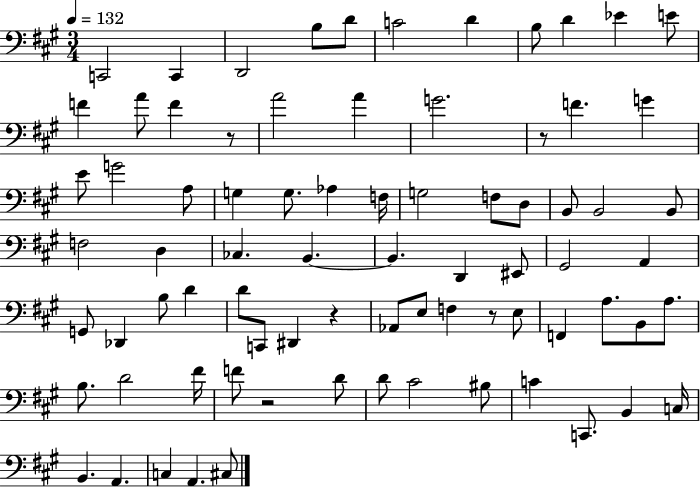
X:1
T:
M:3/4
L:1/8
Q:1/4=132
K:A clef=bass
=C,,4 =C,,2 | D,,4 B, D | =C4 D2 | B, D2 _E2 =E |
=F2 A =F2 z | A4 A2 | =G6 | z =F3 =G2 |
E =G4 A, | =G,2 =G,3/2 _A,2 =F,/2 | =G,4 =F, D, | B,, B,,4 B,, |
=F,4 D,2 | _C,3 B,,3- | B,,3 D,,2 ^E,, | G,,4 A,,2 |
=G,, _D,,2 B, =D2 | D =C,, ^D,,2 z2 | _A,, E, =F,2 z E, | =F,,2 A,3/2 B,, A,3/2 |
B,3/2 D4 F/2 | =F z4 D | D C4 ^B, | =C2 =C,,3/2 B,,2 =C,/2 |
B,,3 A,,3 | =C,2 A,,3 ^C, |]